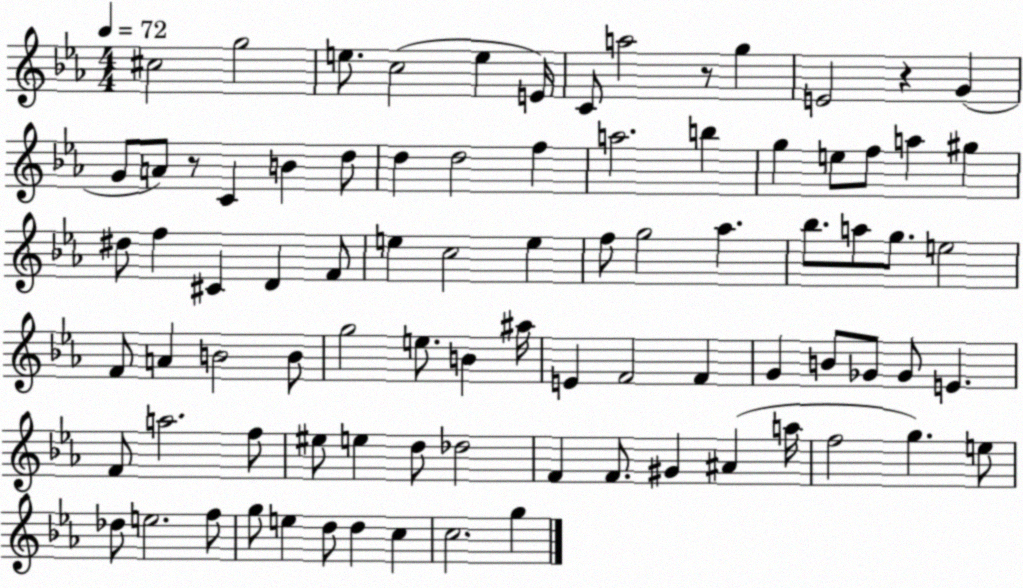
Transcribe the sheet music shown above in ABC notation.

X:1
T:
M:4/4
L:1/8
Q:1/4=72
K:Eb
^c4 g4 | =e3/2 (c4 =e2 =E/2) | C =a4 z g2 | =E4 z2 (G2 |
G =A) z C2 =B2 d | d2 d4 f2 | =a6 =b2 | g2 =e f =a2 ^g2 |
^d f2 ^C2 =D2 F | =e2 c4 =e2 | f g4 a3 | b3/2 =a g3/2 =e4 |
F =A2 =B4 =B | g4 =e3/2 =B2 ^a/2 | =E2 F4 F2 | G2 =B _G _G =E3 |
F =a6 f | ^e =e2 d _d4 | F2 F3/2 ^G2 (^A2 =a/2 | f4 g3) =e |
_d =e6 f | g =e2 d d2 c2 | c6 g2 |]